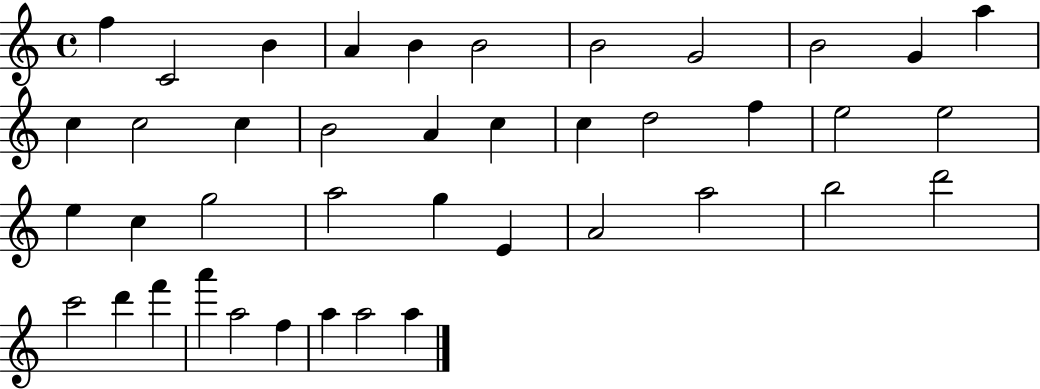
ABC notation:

X:1
T:
M:C
L:1/8
K:C
f2 C4 B2 | A2 B2 B4 | B4 G4 | B4 G2 a2 |
c2 c4 c2 | B4 A2 c2 | c2 d4 f2 | e4 e4 |
e2 c2 g4 | a4 g2 E2 | A4 a4 | b4 d'4 |
c'4 d'2 f'2 | a'2 a4 f2 | a2 a4 a2 |]